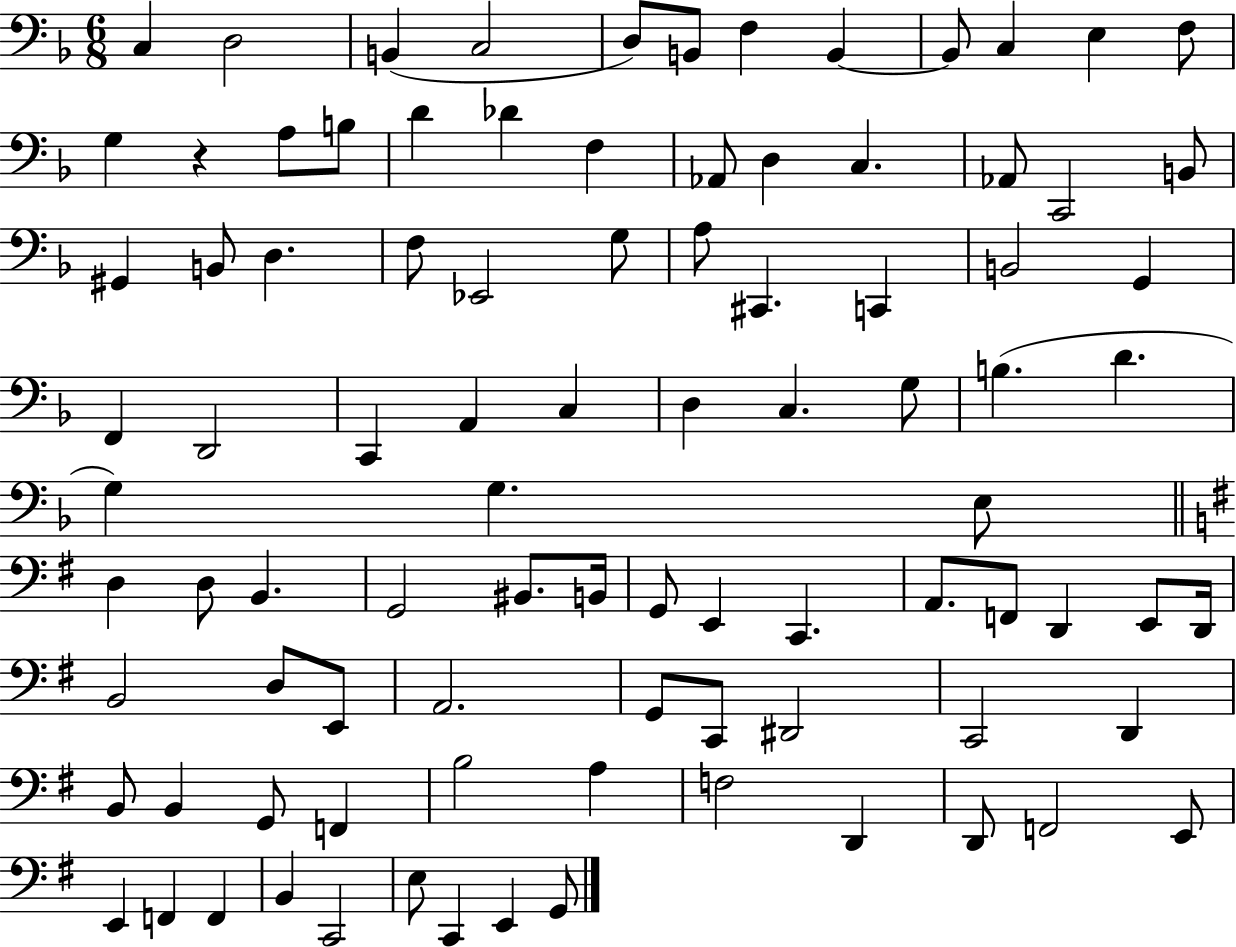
{
  \clef bass
  \numericTimeSignature
  \time 6/8
  \key f \major
  c4 d2 | b,4( c2 | d8) b,8 f4 b,4~ | b,8 c4 e4 f8 | \break g4 r4 a8 b8 | d'4 des'4 f4 | aes,8 d4 c4. | aes,8 c,2 b,8 | \break gis,4 b,8 d4. | f8 ees,2 g8 | a8 cis,4. c,4 | b,2 g,4 | \break f,4 d,2 | c,4 a,4 c4 | d4 c4. g8 | b4.( d'4. | \break g4) g4. e8 | \bar "||" \break \key g \major d4 d8 b,4. | g,2 bis,8. b,16 | g,8 e,4 c,4. | a,8. f,8 d,4 e,8 d,16 | \break b,2 d8 e,8 | a,2. | g,8 c,8 dis,2 | c,2 d,4 | \break b,8 b,4 g,8 f,4 | b2 a4 | f2 d,4 | d,8 f,2 e,8 | \break e,4 f,4 f,4 | b,4 c,2 | e8 c,4 e,4 g,8 | \bar "|."
}